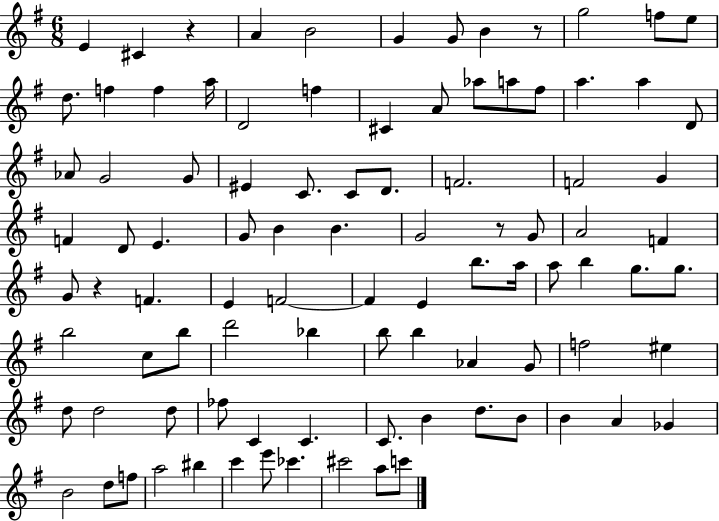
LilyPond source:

{
  \clef treble
  \numericTimeSignature
  \time 6/8
  \key g \major
  e'4 cis'4 r4 | a'4 b'2 | g'4 g'8 b'4 r8 | g''2 f''8 e''8 | \break d''8. f''4 f''4 a''16 | d'2 f''4 | cis'4 a'8 aes''8 a''8 fis''8 | a''4. a''4 d'8 | \break aes'8 g'2 g'8 | eis'4 c'8. c'8 d'8. | f'2. | f'2 g'4 | \break f'4 d'8 e'4. | g'8 b'4 b'4. | g'2 r8 g'8 | a'2 f'4 | \break g'8 r4 f'4. | e'4 f'2~ | f'4 e'4 b''8. a''16 | a''8 b''4 g''8. g''8. | \break b''2 c''8 b''8 | d'''2 bes''4 | b''8 b''4 aes'4 g'8 | f''2 eis''4 | \break d''8 d''2 d''8 | fes''8 c'4 c'4. | c'8. b'4 d''8. b'8 | b'4 a'4 ges'4 | \break b'2 d''8 f''8 | a''2 bis''4 | c'''4 e'''8 ces'''4. | cis'''2 a''8 c'''8 | \break \bar "|."
}